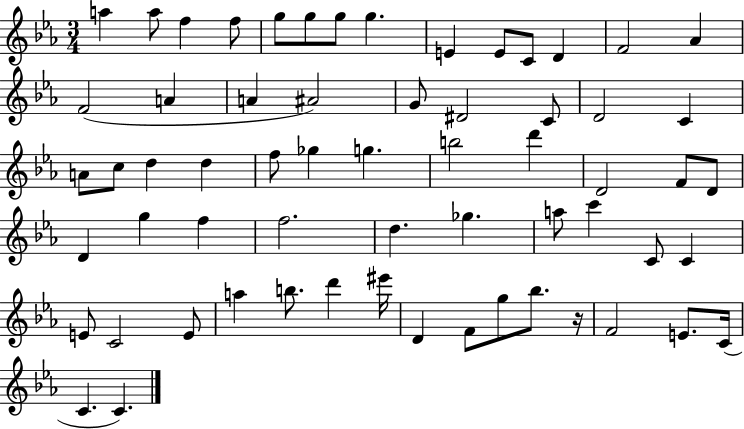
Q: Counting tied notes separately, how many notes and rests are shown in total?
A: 62